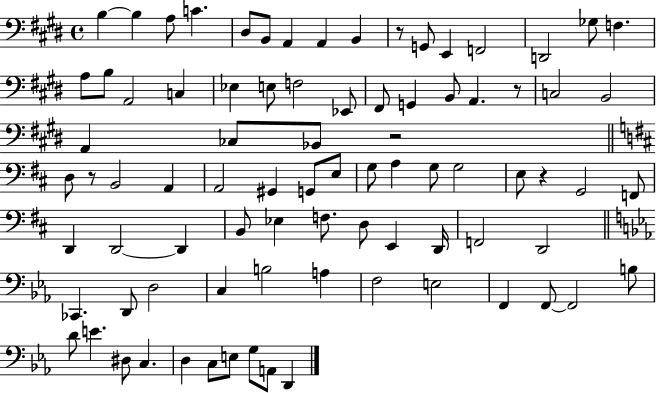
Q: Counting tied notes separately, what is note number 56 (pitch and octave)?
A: F2